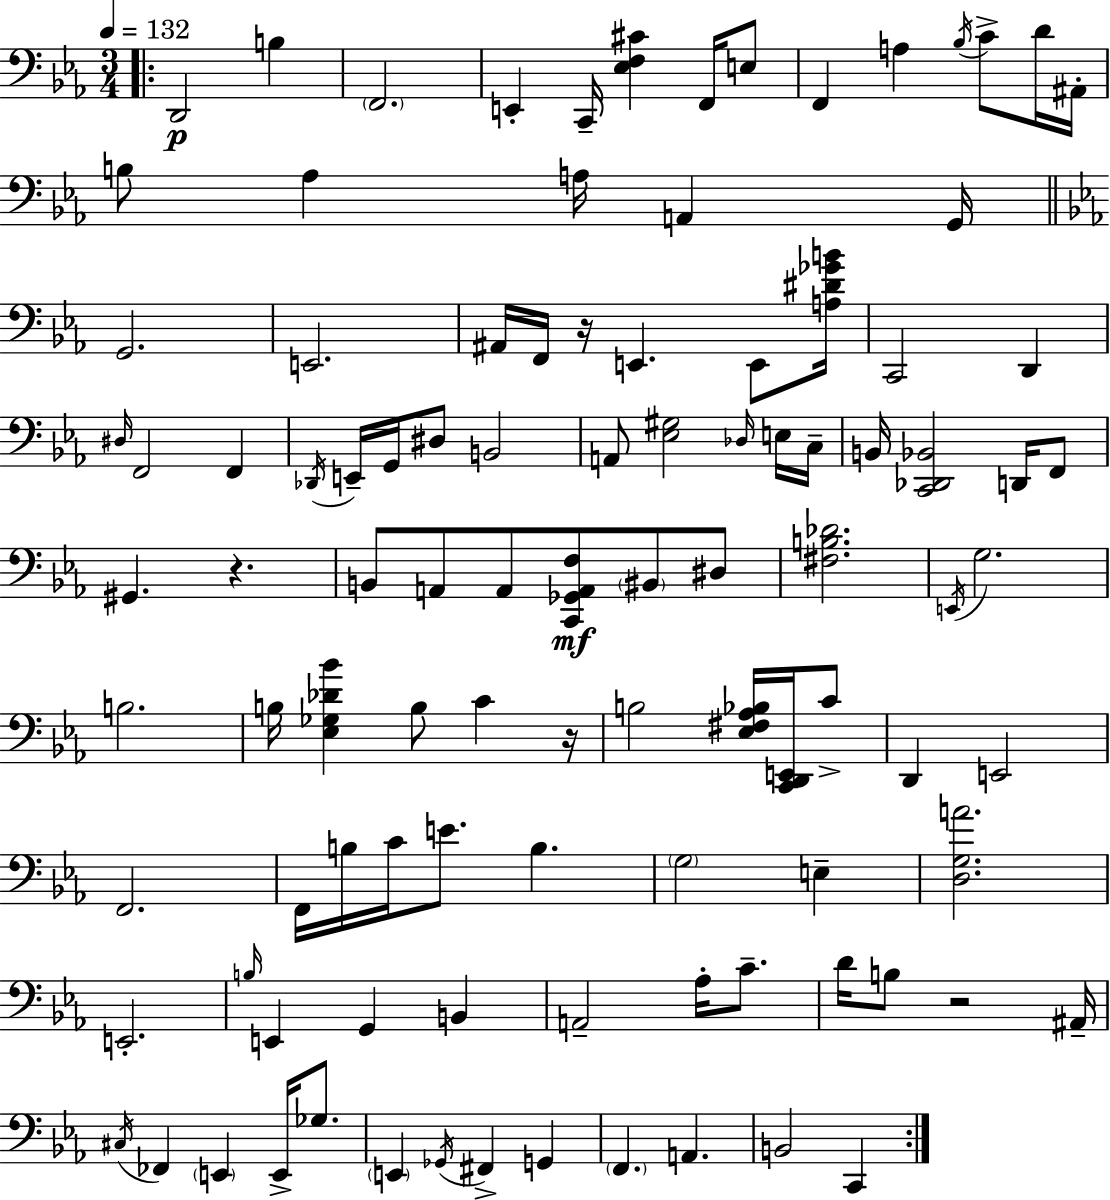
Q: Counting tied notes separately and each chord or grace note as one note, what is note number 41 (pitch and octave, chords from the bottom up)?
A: C3